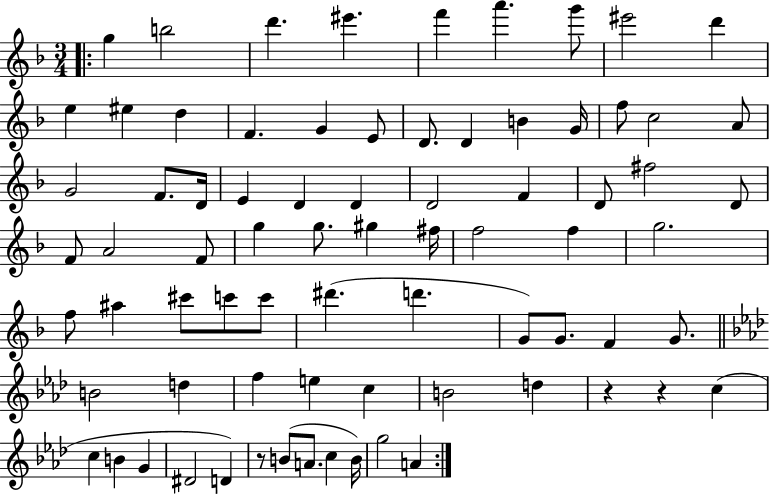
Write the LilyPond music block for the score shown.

{
  \clef treble
  \numericTimeSignature
  \time 3/4
  \key f \major
  \repeat volta 2 { \bar ".|:" g''4 b''2 | d'''4. eis'''4. | f'''4 a'''4. g'''8 | eis'''2 d'''4 | \break e''4 eis''4 d''4 | f'4. g'4 e'8 | d'8. d'4 b'4 g'16 | f''8 c''2 a'8 | \break g'2 f'8. d'16 | e'4 d'4 d'4 | d'2 f'4 | d'8 fis''2 d'8 | \break f'8 a'2 f'8 | g''4 g''8. gis''4 fis''16 | f''2 f''4 | g''2. | \break f''8 ais''4 cis'''8 c'''8 c'''8 | dis'''4.( d'''4. | g'8) g'8. f'4 g'8. | \bar "||" \break \key f \minor b'2 d''4 | f''4 e''4 c''4 | b'2 d''4 | r4 r4 c''4( | \break c''4 b'4 g'4 | dis'2 d'4) | r8 b'8( a'8. c''4 b'16) | g''2 a'4 | \break }
}